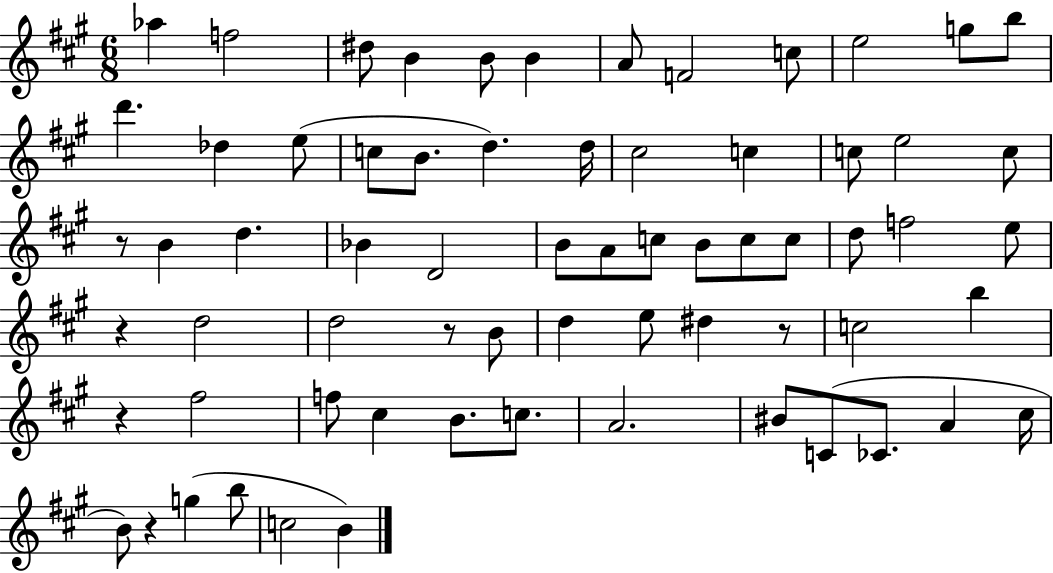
{
  \clef treble
  \numericTimeSignature
  \time 6/8
  \key a \major
  aes''4 f''2 | dis''8 b'4 b'8 b'4 | a'8 f'2 c''8 | e''2 g''8 b''8 | \break d'''4. des''4 e''8( | c''8 b'8. d''4.) d''16 | cis''2 c''4 | c''8 e''2 c''8 | \break r8 b'4 d''4. | bes'4 d'2 | b'8 a'8 c''8 b'8 c''8 c''8 | d''8 f''2 e''8 | \break r4 d''2 | d''2 r8 b'8 | d''4 e''8 dis''4 r8 | c''2 b''4 | \break r4 fis''2 | f''8 cis''4 b'8. c''8. | a'2. | bis'8 c'8( ces'8. a'4 cis''16 | \break b'8) r4 g''4( b''8 | c''2 b'4) | \bar "|."
}